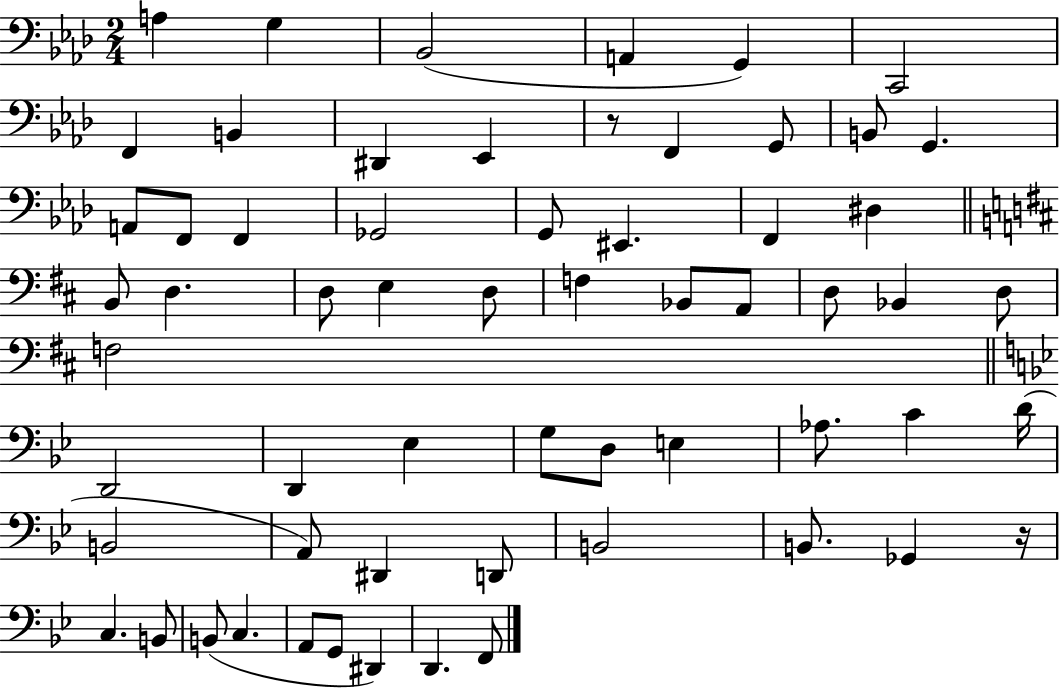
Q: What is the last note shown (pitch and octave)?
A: F2